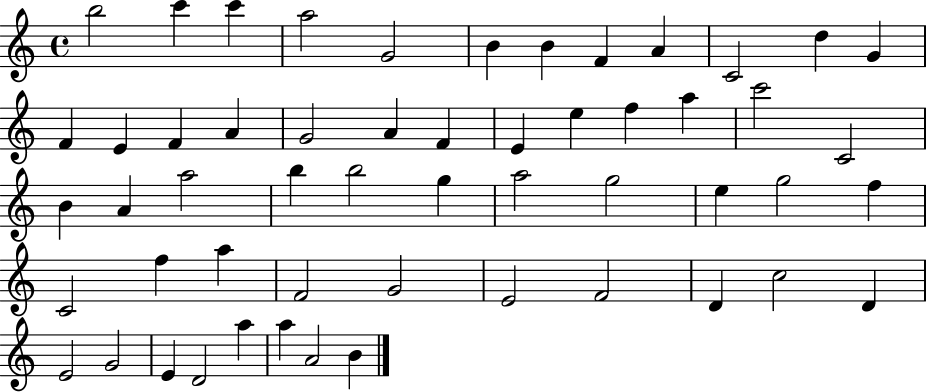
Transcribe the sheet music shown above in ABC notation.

X:1
T:
M:C
L:1/8
K:C
b4 c'2 c'2 | a4 G4 | B2 B2 F2 A2 | C4 d2 G2 |
F2 E2 F2 A2 | G4 A2 F2 | E2 e2 f2 a2 | c'4 C4 |
B2 A2 a4 | b2 b4 g2 | a4 g4 | e2 g4 f2 |
C4 f2 a2 | F4 G4 | E4 F4 | D2 c4 D2 |
E4 G4 | E2 D4 a2 | a2 A4 B2 |]